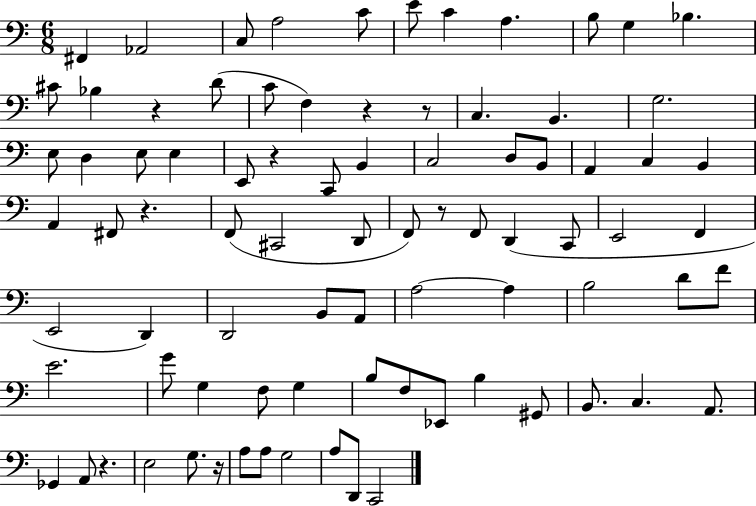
{
  \clef bass
  \numericTimeSignature
  \time 6/8
  \key c \major
  fis,4 aes,2 | c8 a2 c'8 | e'8 c'4 a4. | b8 g4 bes4. | \break cis'8 bes4 r4 d'8( | c'8 f4) r4 r8 | c4. b,4. | g2. | \break e8 d4 e8 e4 | e,8 r4 c,8 b,4 | c2 d8 b,8 | a,4 c4 b,4 | \break a,4 fis,8 r4. | f,8( cis,2 d,8 | f,8) r8 f,8 d,4( c,8 | e,2 f,4 | \break e,2 d,4) | d,2 b,8 a,8 | a2~ a4 | b2 d'8 f'8 | \break e'2. | g'8 g4 f8 g4 | b8 f8 ees,8 b4 gis,8 | b,8. c4. a,8. | \break ges,4 a,8 r4. | e2 g8. r16 | a8 a8 g2 | a8 d,8 c,2 | \break \bar "|."
}